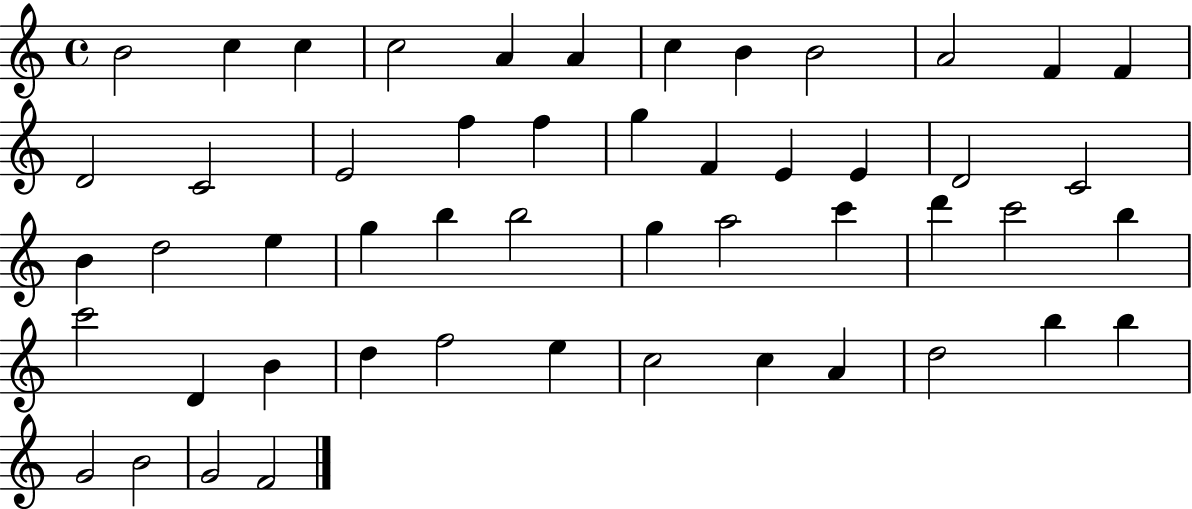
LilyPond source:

{
  \clef treble
  \time 4/4
  \defaultTimeSignature
  \key c \major
  b'2 c''4 c''4 | c''2 a'4 a'4 | c''4 b'4 b'2 | a'2 f'4 f'4 | \break d'2 c'2 | e'2 f''4 f''4 | g''4 f'4 e'4 e'4 | d'2 c'2 | \break b'4 d''2 e''4 | g''4 b''4 b''2 | g''4 a''2 c'''4 | d'''4 c'''2 b''4 | \break c'''2 d'4 b'4 | d''4 f''2 e''4 | c''2 c''4 a'4 | d''2 b''4 b''4 | \break g'2 b'2 | g'2 f'2 | \bar "|."
}